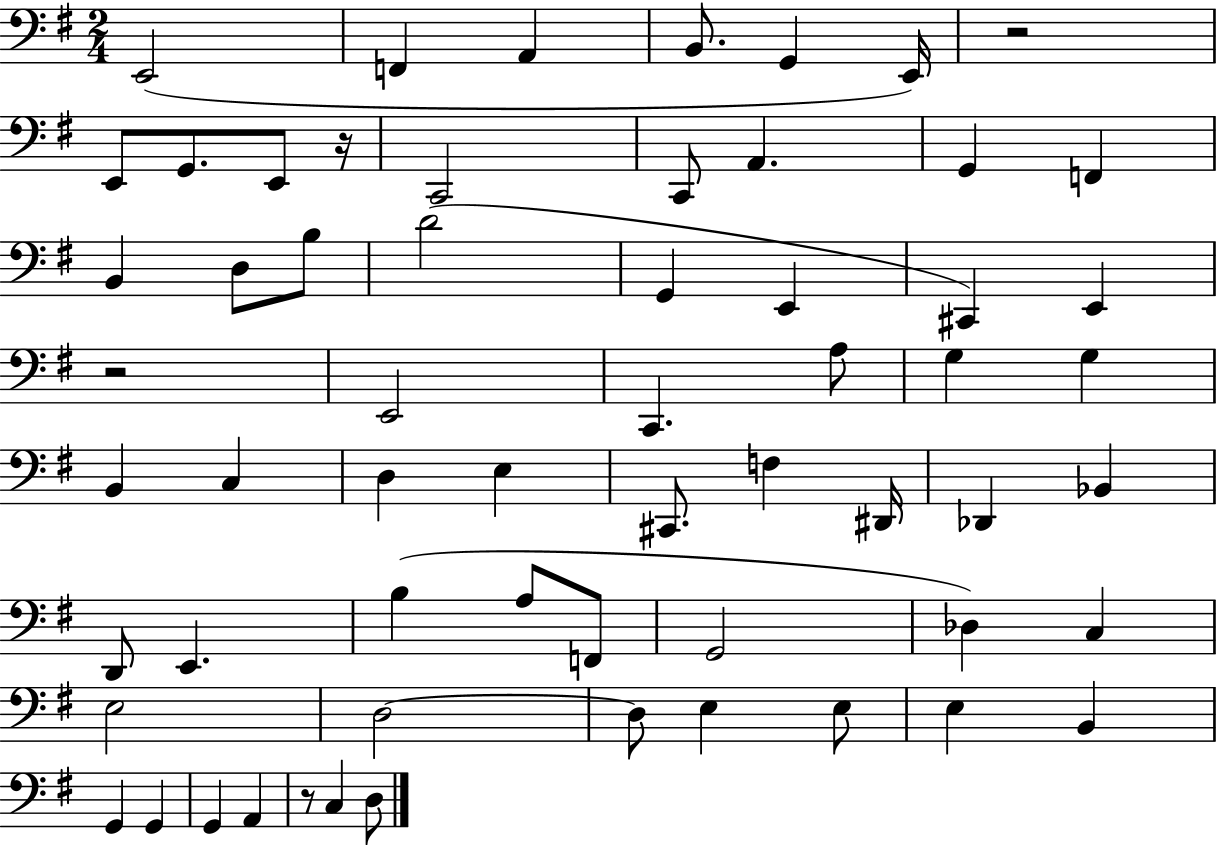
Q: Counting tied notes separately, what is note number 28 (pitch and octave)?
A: B2